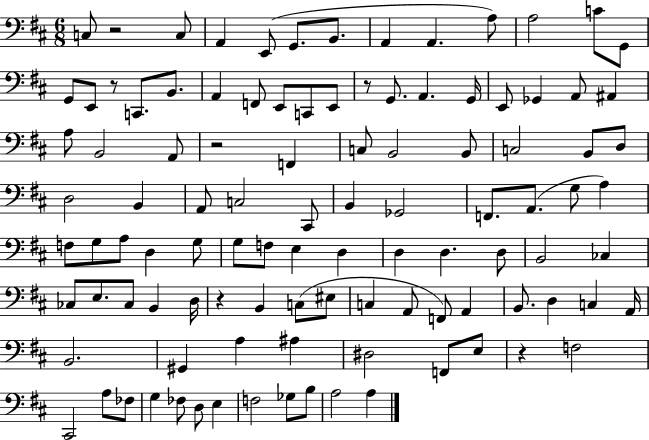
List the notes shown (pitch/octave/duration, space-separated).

C3/e R/h C3/e A2/q E2/e G2/e. B2/e. A2/q A2/q. A3/e A3/h C4/e G2/e G2/e E2/e R/e C2/e. B2/e. A2/q F2/e E2/e C2/e E2/e R/e G2/e. A2/q. G2/s E2/e Gb2/q A2/e A#2/q A3/e B2/h A2/e R/h F2/q C3/e B2/h B2/e C3/h B2/e D3/e D3/h B2/q A2/e C3/h C#2/e B2/q Gb2/h F2/e. A2/e. G3/e A3/q F3/e G3/e A3/e D3/q G3/e G3/e F3/e E3/q D3/q D3/q D3/q. D3/e B2/h Cb3/q Cb3/e E3/e. Cb3/e B2/q D3/s R/q B2/q C3/e E#3/e C3/q A2/e F2/e A2/q B2/e. D3/q C3/q A2/s B2/h. G#2/q A3/q A#3/q D#3/h F2/e E3/e R/q F3/h C#2/h A3/e Fb3/e G3/q Fb3/e D3/e E3/q F3/h Gb3/e B3/e A3/h A3/q